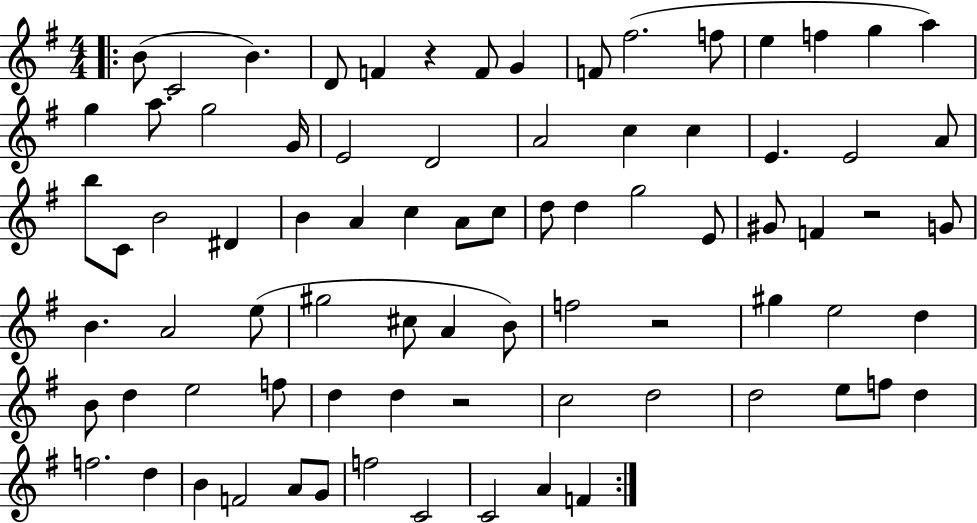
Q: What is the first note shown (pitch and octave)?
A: B4